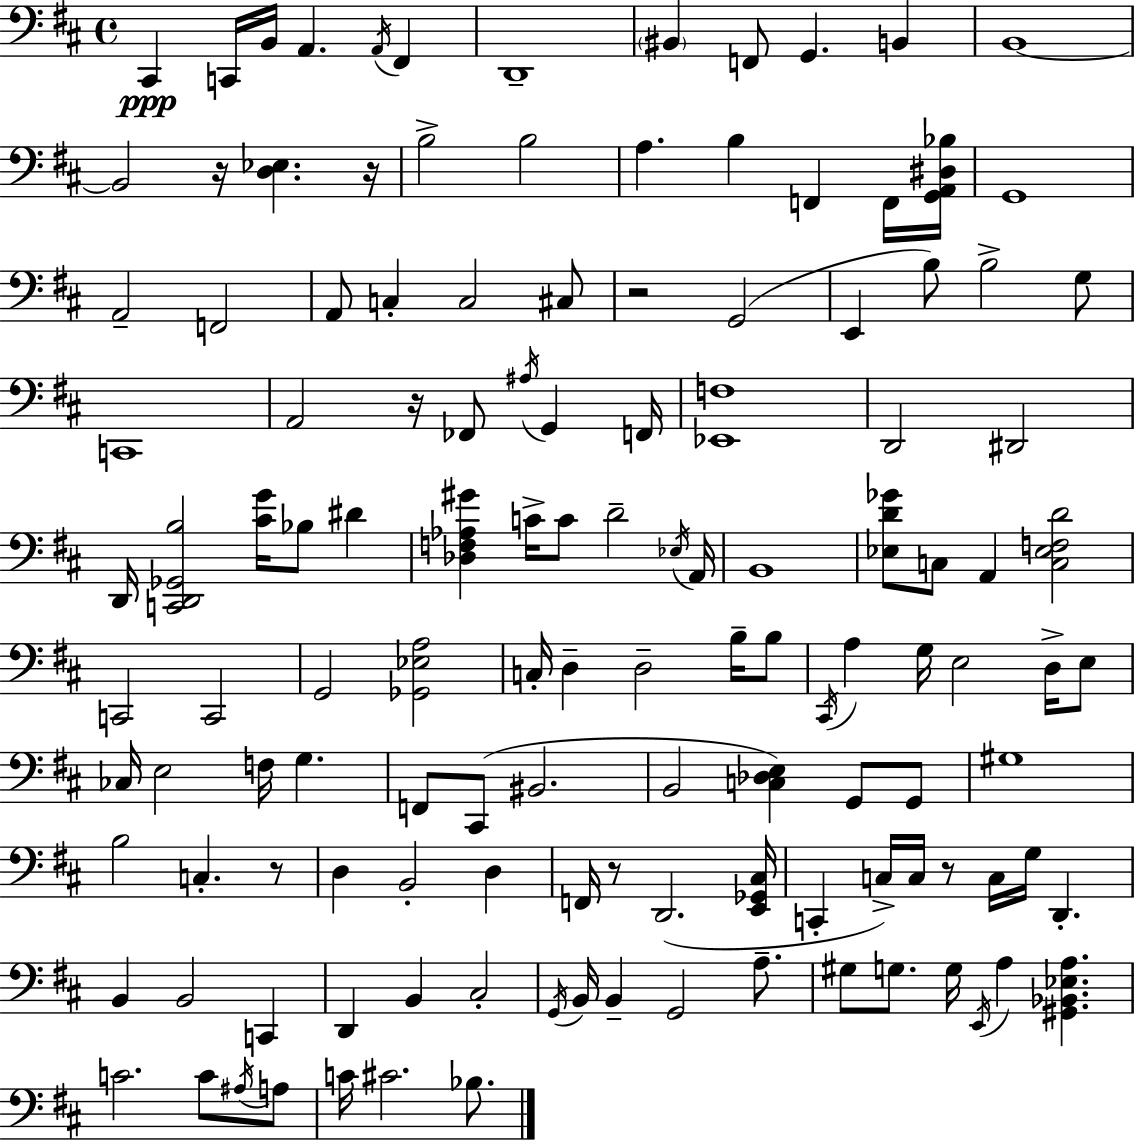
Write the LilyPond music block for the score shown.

{
  \clef bass
  \time 4/4
  \defaultTimeSignature
  \key d \major
  cis,4\ppp c,16 b,16 a,4. \acciaccatura { a,16 } fis,4 | d,1-- | \parenthesize bis,4 f,8 g,4. b,4 | b,1~ | \break b,2 r16 <d ees>4. r16 | b2-> b2 | a4. b4 f,4 f,16 <g, a, dis bes>16 | g,1 | \break a,2-- f,2 | a,8 c4-. c2 cis8 | r2 g,2( | e,4 b8) b2-> g8 | \break c,1 | a,2 r16 fes,8 \acciaccatura { ais16 } g,4 f,16 | <ees, f>1 | d,2 dis,2 | \break d,16 <c, d, ges, b>2 <cis' g'>16 bes8 dis'4 | <des f aes gis'>4 c'16-> c'8 d'2-- \acciaccatura { ees16 } a,16 | b,1 | <ees d' ges'>8 c8 a,4 <c ees f d'>2 | \break c,2 c,2 | g,2 <ges, ees a>2 | c16-. d4-- d2-- b16-- b8 | \acciaccatura { cis,16 } a4 g16 e2 d16-> e8 | \break ces16 e2 f16 g4. | f,8 cis,8( bis,2. | b,2 <c des e>4) g,8 g,8 | gis1 | \break b2 c4.-. r8 | d4 b,2-. d4 | f,16 r8 d,2.( <e, ges, cis>16 | c,4-. c16->) c16 r8 c16 g16 d,4.-. | \break b,4 b,2 c,4 | d,4 b,4 cis2-. | \acciaccatura { g,16 } b,16 b,4-- g,2 a8.-- | gis8 g8. g16 \acciaccatura { e,16 } a4 <gis, bes, ees a>4. | \break c'2. c'8 \acciaccatura { ais16 } a8 | c'16 cis'2. bes8. | \bar "|."
}